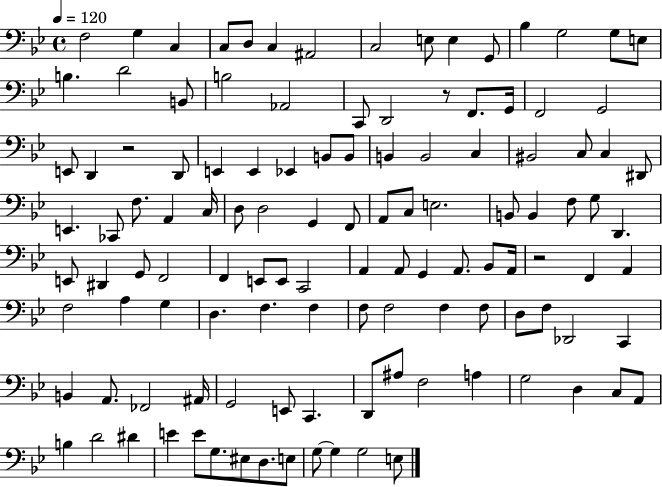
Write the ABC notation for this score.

X:1
T:
M:C
L:1/8
Q:1/4=120
K:Bb clef=bass
F,4 G,2 C,2 | C, D, C,2 ^A,,4 | C,4 =E, =E,2 G,, | B,2 G,4 G, =E, |
=B,3 D4 =B,, | =B,4 _A,,4 | C,, D,,4 z F,,3/2 G,,/2 | F,,4 G,,4 |
=E,, D,,2 z4 D,, | =E,,2 =E,,2 _E,,2 =B,, =B,, | =B,,2 =B,,4 C,2 | ^B,,4 C, C,2 ^D,, |
=E,,3 _C,, F,3/2 A,,2 =C,/2 | D, D,4 G,,2 F,, | A,, C, =E,6 | =B,, =B,,2 F, G, D,,3 |
=E,, ^D,,2 G,, F,,4 | F,,2 =E,, =E,, C,,4 | A,,2 A,, G,,2 A,,3/2 B,, A,,/2 | z4 F,,2 A,,2 |
F,4 A,2 G,2 | D,3 F,3 F,2 | F, F,4 F,2 F, | D, F, _D,,4 C,,2 |
=B,,2 A,,3/2 _F,,4 ^A,,/2 | G,,4 =E,, C,,3 | D,, ^A, F,4 =A,2 | G,4 D,2 C, A,, |
=B,2 D4 ^D2 | =E2 =E G,3/2 ^E, D,3/2 =E, | G,- G,2 G,4 =E, |]